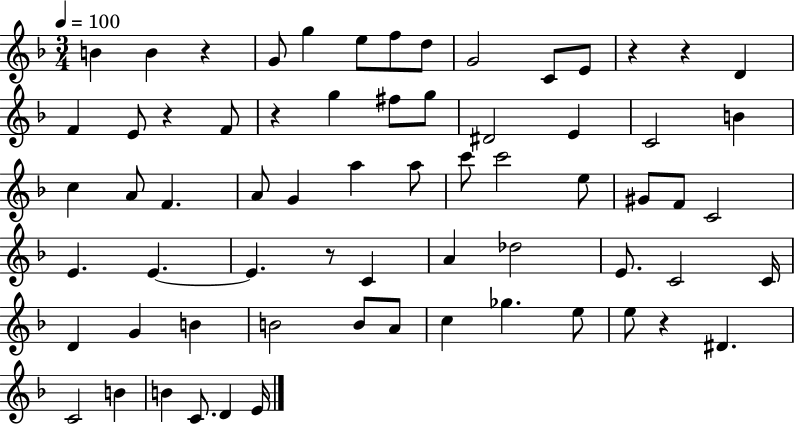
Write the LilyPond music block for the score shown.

{
  \clef treble
  \numericTimeSignature
  \time 3/4
  \key f \major
  \tempo 4 = 100
  b'4 b'4 r4 | g'8 g''4 e''8 f''8 d''8 | g'2 c'8 e'8 | r4 r4 d'4 | \break f'4 e'8 r4 f'8 | r4 g''4 fis''8 g''8 | dis'2 e'4 | c'2 b'4 | \break c''4 a'8 f'4. | a'8 g'4 a''4 a''8 | c'''8 c'''2 e''8 | gis'8 f'8 c'2 | \break e'4. e'4.~ | e'4. r8 c'4 | a'4 des''2 | e'8. c'2 c'16 | \break d'4 g'4 b'4 | b'2 b'8 a'8 | c''4 ges''4. e''8 | e''8 r4 dis'4. | \break c'2 b'4 | b'4 c'8. d'4 e'16 | \bar "|."
}